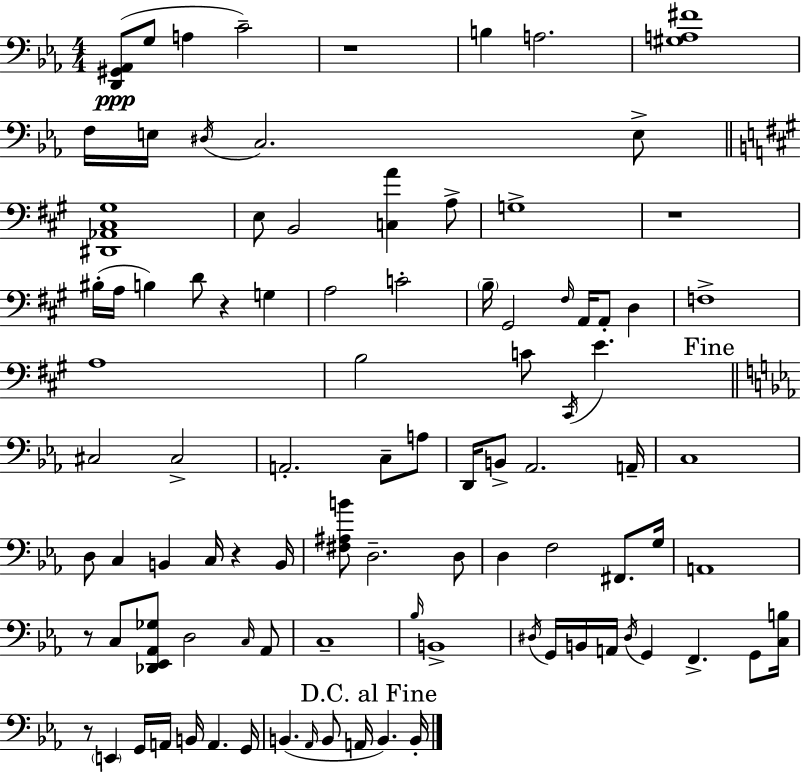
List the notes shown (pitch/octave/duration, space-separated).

[D2,G#2,Ab2]/e G3/e A3/q C4/h R/w B3/q A3/h. [G#3,A3,F#4]/w F3/s E3/s {D#3/s} C3/h. E3/e [D#2,Ab2,C#3,G#3]/w E3/e B2/h [C3,A4]/q A3/e G3/w R/w B#3/s A3/s B3/q D4/e R/q G3/q A3/h C4/h B3/s G#2/h {F#3/s} A2/s A2/e D3/q F3/w A3/w B3/h C4/e {C#2/s} E4/q. C#3/h C#3/h A2/h. C3/e A3/e D2/s B2/e Ab2/h. A2/s C3/w D3/e C3/q B2/q C3/s R/q B2/s [F#3,A#3,B4]/e D3/h. D3/e D3/q F3/h F#2/e. G3/s A2/w R/e C3/e [Db2,Eb2,Ab2,Gb3]/e D3/h {C3/s} Ab2/e C3/w {Bb3/s} B2/w {D#3/s} G2/s B2/s A2/s {D#3/s} G2/q F2/q. G2/e [C3,B3]/s R/e E2/q G2/s A2/s B2/s A2/q. G2/s B2/q. {Ab2/s} B2/e A2/s B2/q. B2/s